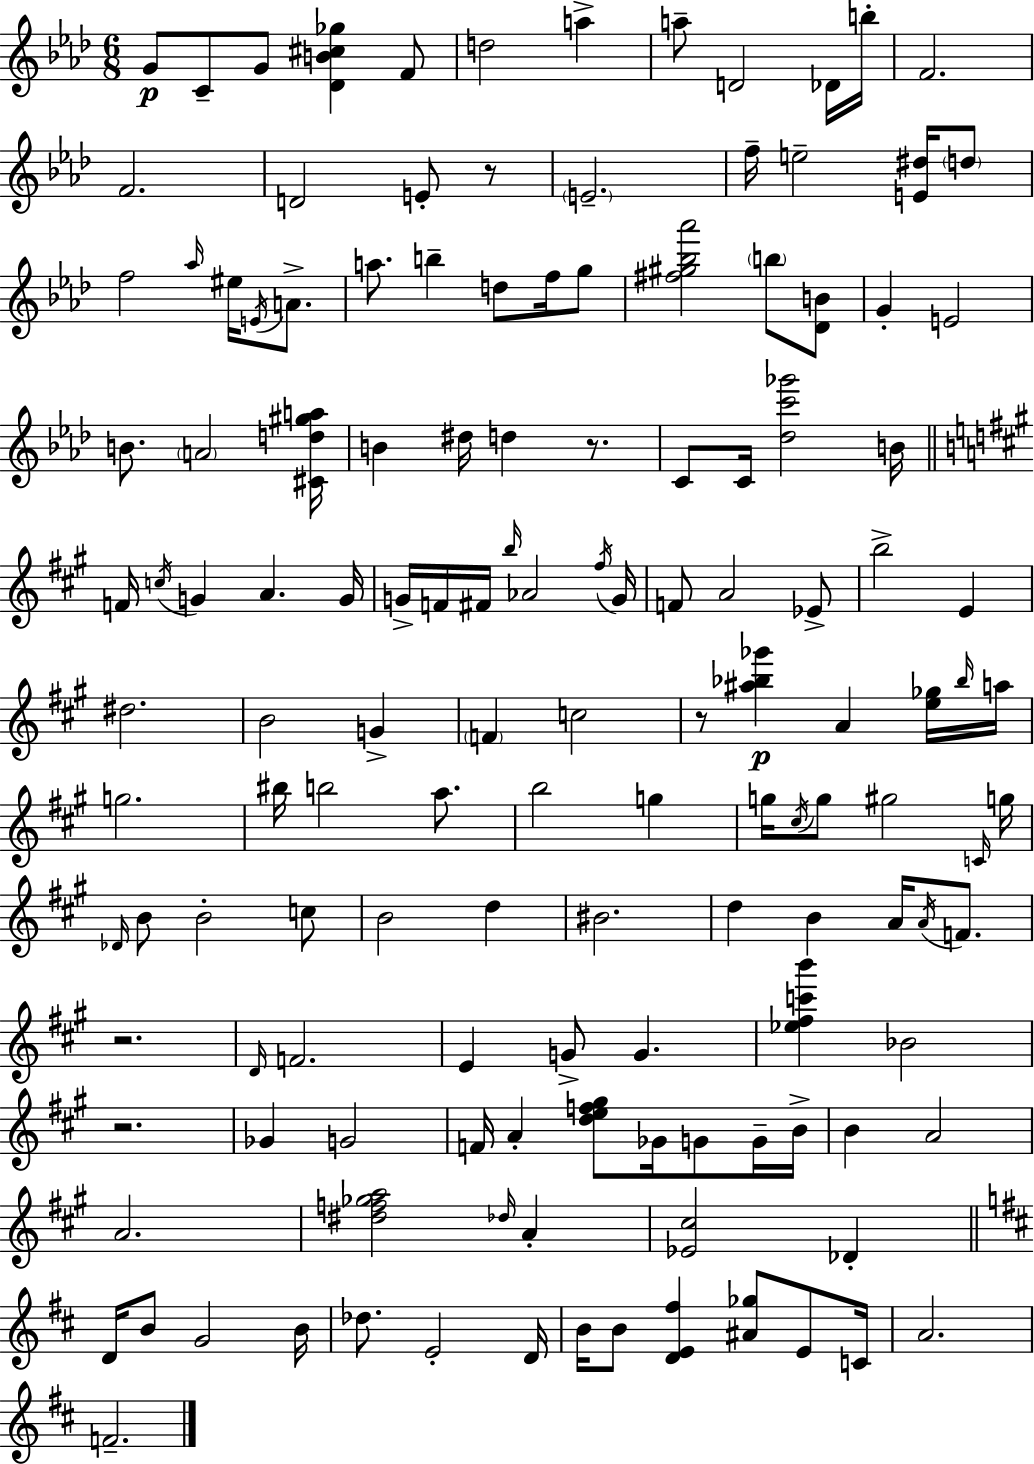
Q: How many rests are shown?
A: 5